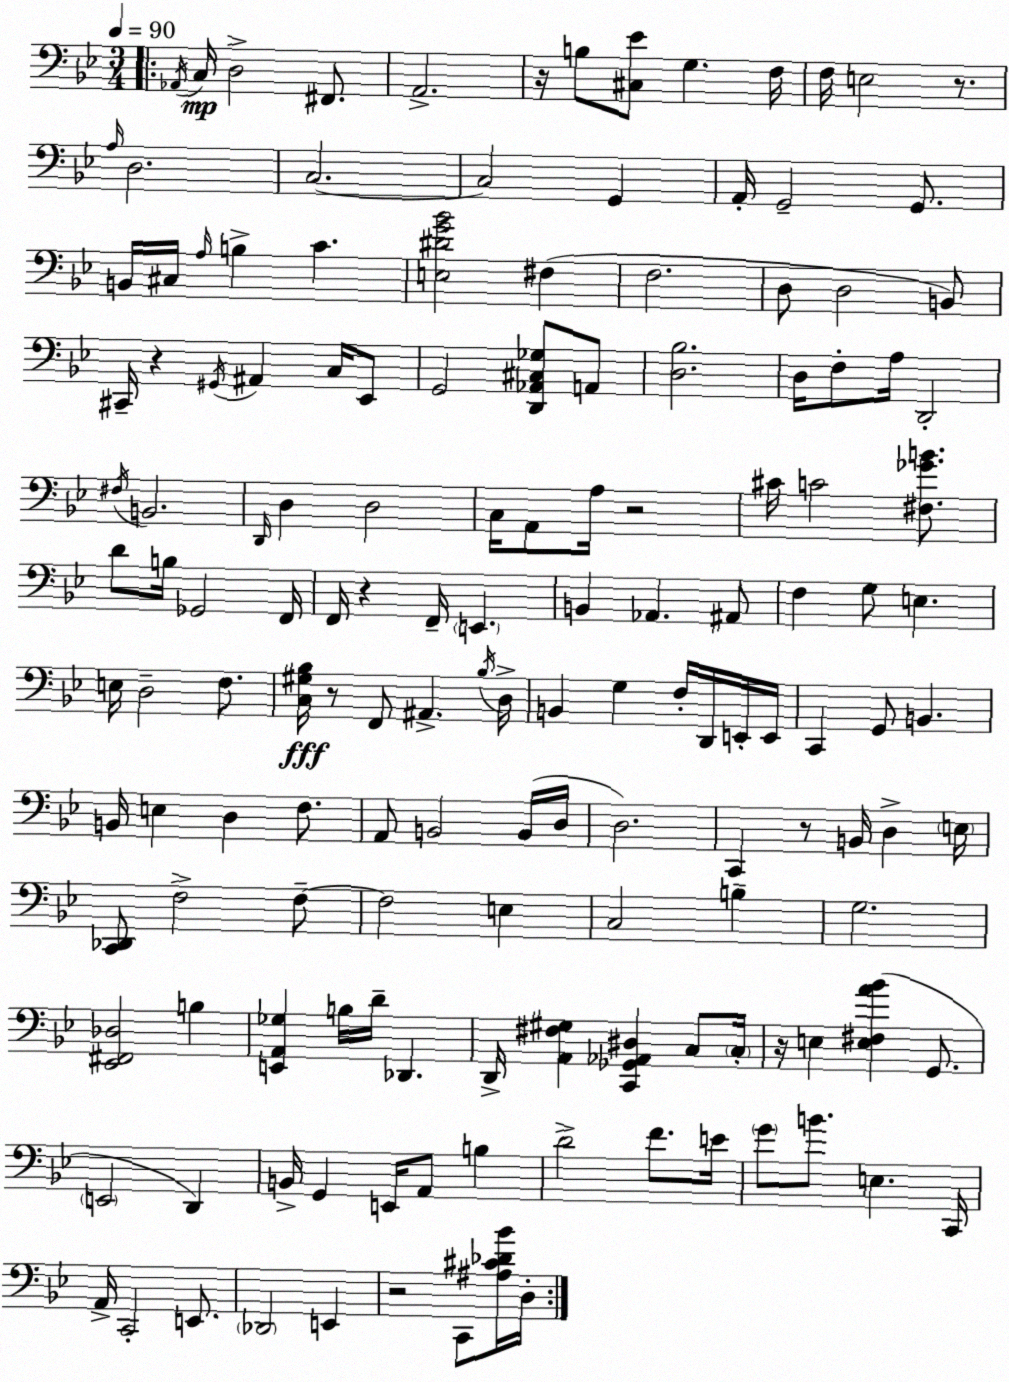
X:1
T:
M:3/4
L:1/8
Q:1/4=90
K:Gm clef=bass
|: {/_A,,/2} !mp!C,/2 !accent!D,4 ^F,,3/2 | !accent!A,,6 | z/2 =B, [^C,E] G,3 F,/2 | F,/2 =E,4 z3/2 |
{A,/2} D,6 | C,6- | C,4 G,,2 | .A,,/2 !tenuto!G,,4 G,,3/2 |
=B,,/2 ^C,/2 {A,/2} !accent!=B,2 =C3 | [=E,^DGB]4 (^F,2 | F,6 | D, D,4 =B,,) |
!tenuto!^C,,/2 z2 {/^G,,/2} ^A,,2 =C,/2 E,, | G,,4 [D,,_A,,^C,_G,] =A,, | [D,B,]6 | D,/2 .F, A,/2 .D,,4 |
{/^F,/2} =B,,6 | {D,,/2} D,2 D,4 | C,/2 A,, A,/2 z4 | ^C/2 =C4 [^F,_G=B]3/2 |
D =B,/2 _G,,4 F,,/2 | F,,/2 z2 !tenuto!F,,/2 =E,,3 | =B,,2 _A,,3 ^A,, | F,2 G, =E,3 |
=E,/2 !tenuto!D,4 F,3/2 | !fff![C,^G,B,]/2 z F,, !accent!^A,,3 {/B,/2} !accent!D,/2 | =B,,2 G,2 .F,/2 D,,/2 .=E,,/2 =E,,/2 | C,,2 G,, =B,,3 |
=B,,/2 =E,2 D,2 F,3/2 | A,, =B,,4 (=B,,/2 D,/2 | D,6) | C,,2 z =B,,/2 !accent!D,2 =E,/2 |
[C,,_D,,] !accent!F,4 !tenuto!F,- | F,4 =E,2 | C,4 !tenuto!=B,2 | G,6 |
[E,,^F,,_D,]4 =B,2 | [=E,,A,,_G,]2 =B,/2 !tenuto!D/2 _D,,3 | !accent!D,,/2 [A,,^F,^G,]2 [C,,_G,,_A,,^D,]2 C, .C,/2 | z/2 =E,2 ([=E,^F,AB]2 G,,3/2 |
=E,,4 D,,2) | !accent!=B,,/2 G,,2 =E,,/2 A,, =B,2 | !accent!D4 F3/2 =E/2 | G =B3/2 =E,3 C,,/2 |
!accent!A,,/2 .C,,4 =E,,3/2 | _D,,4 =E,,2 | z4 C,, [^A,^C_DB]/2 .=D,/2 :|